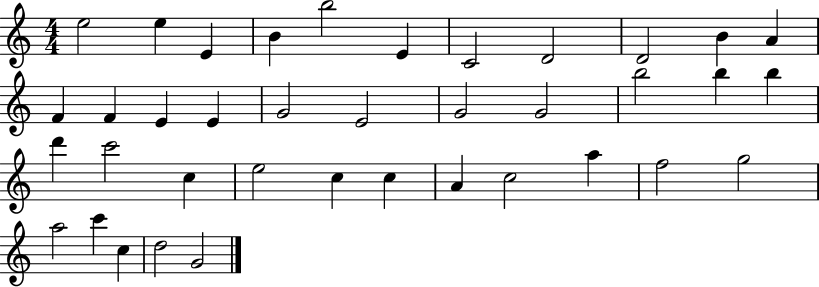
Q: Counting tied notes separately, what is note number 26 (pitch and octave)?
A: E5